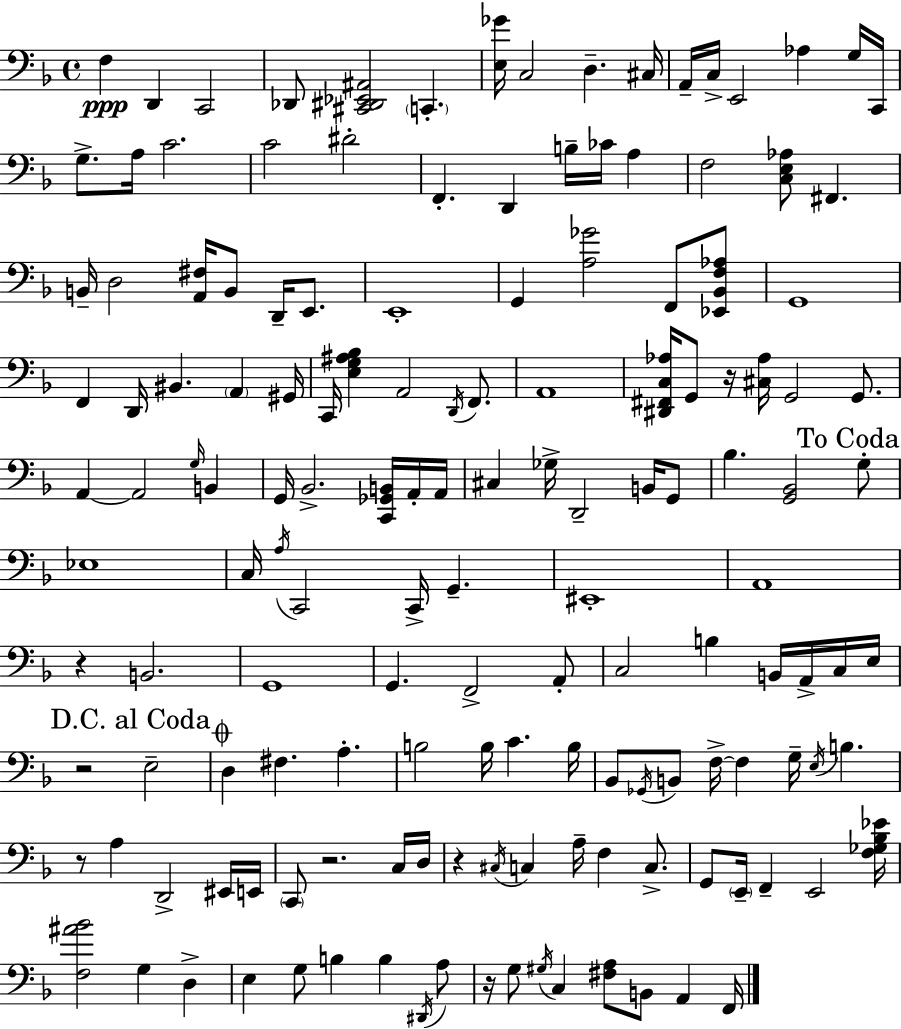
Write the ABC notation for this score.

X:1
T:
M:C
L:1/8
K:Dm clef=bass
!ppp!F,2 D,,2 C,,4 | _D,, [^C,,^D,,_E,,^A,,]4 .=C,,3 | [E,_G]/2 C,4 !tenuto!D,3 ^C,/2 | !tenuto!A,,/2 !accent!C,/2 E,,4 _A,2 G,/2 C,,/2 |
!accent!G,3/2 A,/2 C6 | C4 .^D4 | .F,,3 D,,2 !tenuto!=B,/2 _C/2 A,2 | F,4 [C,E,_A,] ^F,,3 |
!tenuto!=B,,/2 D,4 [A,,^F,]/2 =B,, !tenuto!D,,/2 E,,3/2 | .E,,8 | G,,2 [A,_G]4 F,, [_E,,B,,F,_A,] | G,,8 |
F,,2 D,,/2 ^B,,3 A,,2 ^G,,/2 | C,,/2 [E,G,^A,B,]2 =A,,4 {/D,,/2} F,,3/2 | A,,8 | [^D,,^F,,C,_A,]/2 G,, z/2 [^C,_A,]/2 G,,4 G,,3/2 |
A,,2- A,,4 {G,/2} =B,,2 | G,,/2 !accent!B,,6 [C,,_G,,=B,,]/2 .A,,/2 A,,/2 | ^C,2 !accent!_G,/2 !tenuto!D,,4 =B,,/2 =G,, | B,3 [G,,B,,]4 .G, "^To Coda"|
_E,8 | C,/2 {/A,/2} C,,4 !accent!C,,/2 !tenuto!G,,3 | .^E,,8 | A,,8 |
z2 =B,,6 | G,,8 | G,,3 !accent!F,,4 .A,, | C,4 =B,2 =B,,/2 !accent!A,,/2 C,/2 E,/2 |
z4 !tenuto!E,4 "^D.C. al Coda"| !coda!D,2 ^F,3 .A,3 | =B,4 =B,/2 C3 =B,/2 | B,, {/_G,,/2} =B,, !accent!F,/2- F,2 !tenuto!=G,/2 {/E,/2} =B,3 |
z A,2 !accent!D,,4 ^E,,/2 =E,,/2 | C,, z6 C,/2 D,/2 | z2 {/^C,/2} =C,2 !tenuto!A,/2 F,2 !accent!=C,3/2 | G,, !tenuto!E,,/2 !tenuto!F,,2 E,,4 [F,_G,B,_E]/2 |
[F,^AB]4 G,2 !accent!D,2 | E,2 G, =B,2 =B,2 {/^D,,/2} A, | z/2 G, {/^G,/2} C,2 [^F,A,] =B,, A,,2 =F,,/2 |]